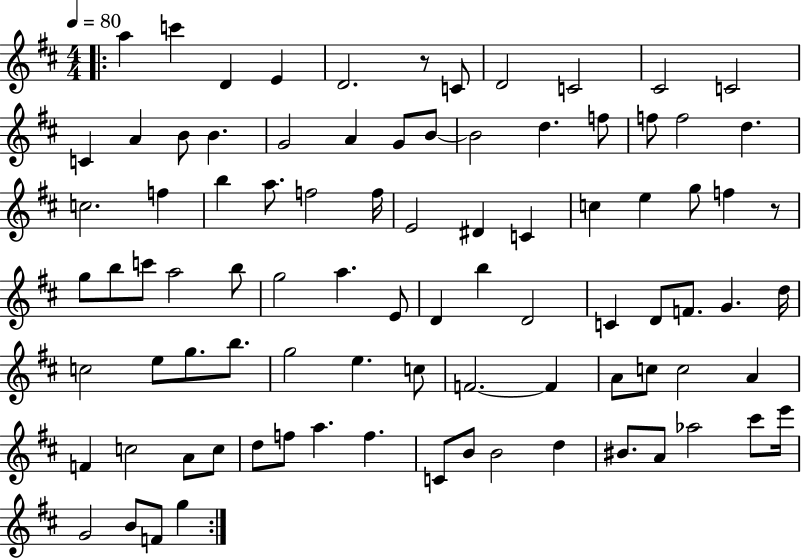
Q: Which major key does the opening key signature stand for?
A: D major